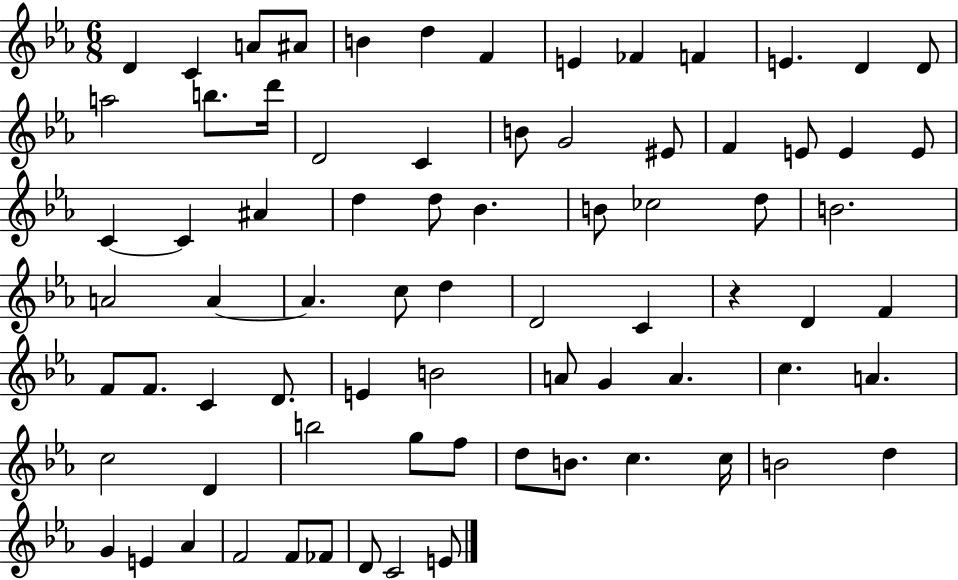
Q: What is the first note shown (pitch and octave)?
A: D4